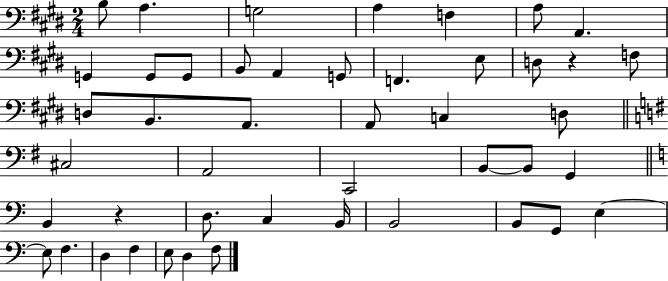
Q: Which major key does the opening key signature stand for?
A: E major